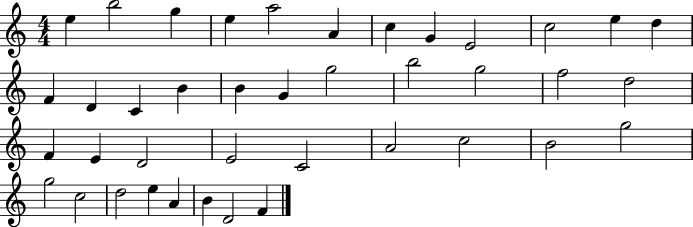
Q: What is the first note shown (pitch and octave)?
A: E5